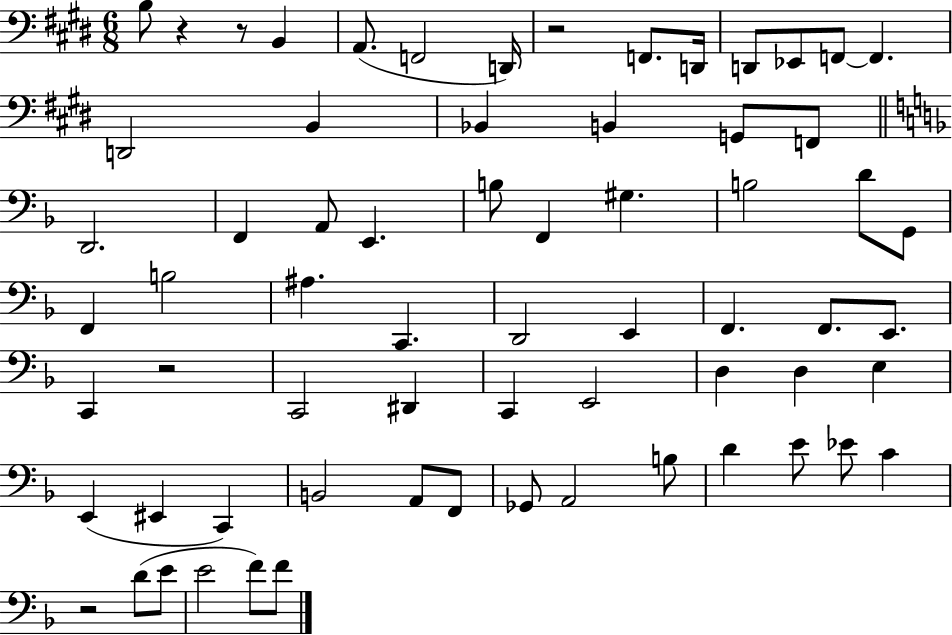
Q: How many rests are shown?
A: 5